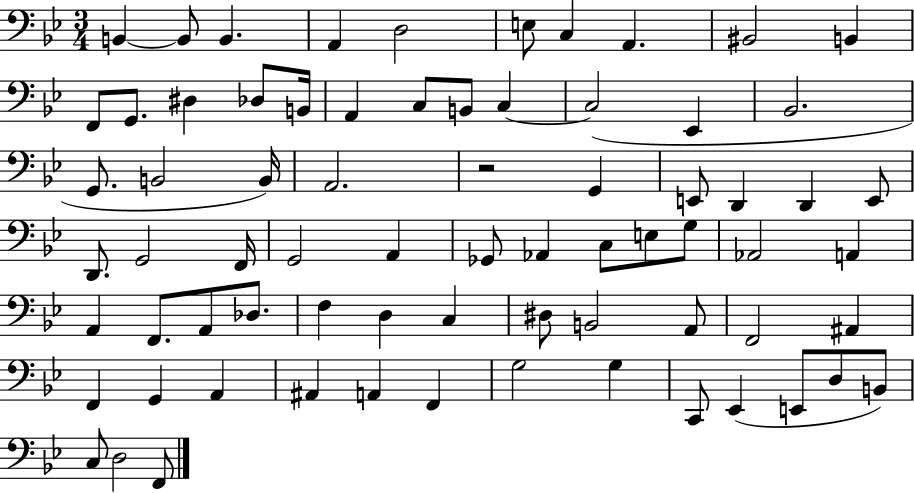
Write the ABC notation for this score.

X:1
T:
M:3/4
L:1/8
K:Bb clef=bass
=B,,2- =B,, =B,,3 | A,,2 D,4 | =E, C,2 A,,3 | ^B,,4 =B,,2 |
F,, G,,3/2 ^D,2 _D, =B,,/2 | A,,2 C, =B,, C,2- | (C,4 E,,2 | B,,6 |
G,,3/2 =B,,4 =B,,/2) | A,,6 | z4 G,,2 | =E,, D,,2 D,,2 =E,, |
D,,3/2 G,,4 F,,/2 | G,,4 A,,2 | _G,, _A,,2 C, =E, =G, | _A,,4 =A,,2 |
A,,2 F,,3/2 A,, _D,3/2 | F,2 D,2 C,2 | ^D, =B,,4 A,, | F,,4 ^A,,2 |
F,,2 G,,2 A,,2 | ^A,,2 =A,,2 F,,2 | G,4 G,2 | C,, (E,,2 =E,, D, =B,,) |
C, D,4 F,, |]